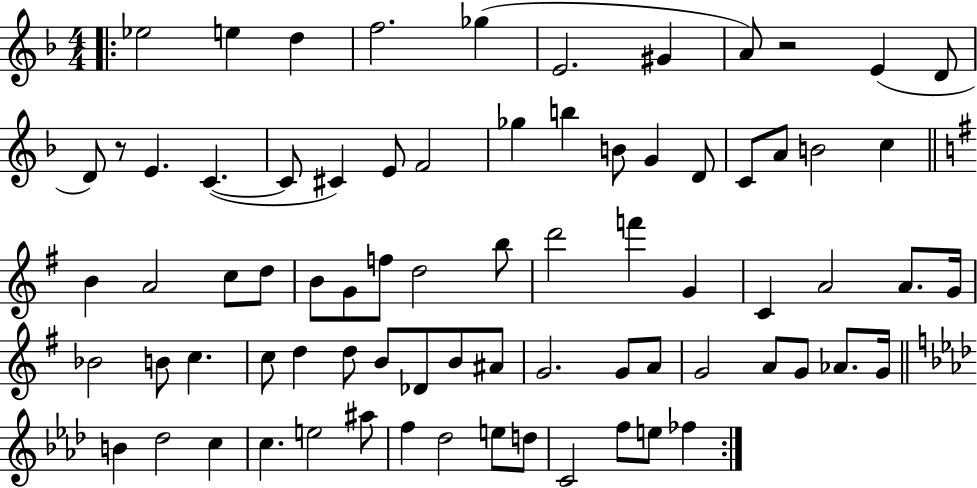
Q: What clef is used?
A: treble